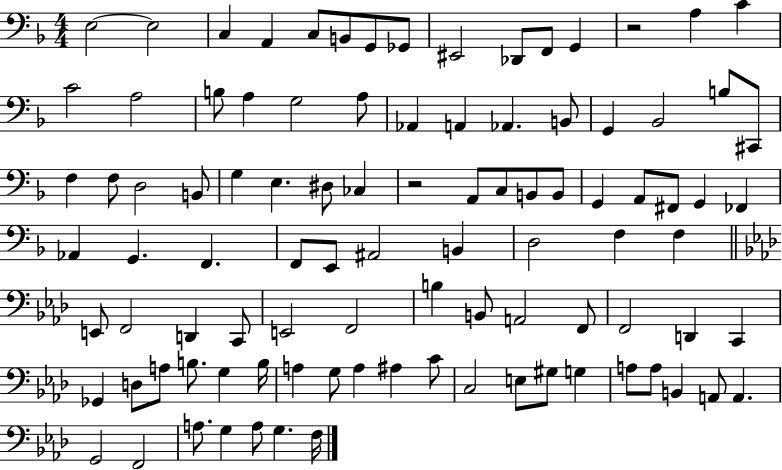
X:1
T:
M:4/4
L:1/8
K:F clef=bass
E,4- E,4 | C,2 A,,2 C, =B,, G,, _G,, | ^E,,4 _D,, F,, G,,2 | z4 A,2 C2 |
C4 A,4 | =B, A,2 G,4 A, | _A,,2 =A,,2 _A,,3 =B,, | G,,2 B,,4 =B, ^C,, |
F,2 F, D,4 =B,, | G,2 E,3 ^D, _C,2 | z4 A,, C, =B,, =B,, | G,,2 A,, ^F,, G,,2 _F,,2 |
_A,,2 G,,3 F,,3 | F,, E,, ^A,,4 =B,,2 | D,4 F,2 F,2 ||
K:Fm clef=bass
=E,, F,,4 =D,,2 C,, | =E,,4 F,,4 | =B,2 =B,, =A,,4 F,, | F,,4 =D,,2 C,,2 |
_G,,2 =D, =A, =B,3/2 =G,2 =B,/2 | =A,2 G, =A,2 ^A,2 C | C,4 =E, ^G, =G,2 | =A, =A, =B,,2 =A,, =A,,3 |
G,,4 F,,4 | =A,3/2 G,2 =A, G,3 F,/2 |]